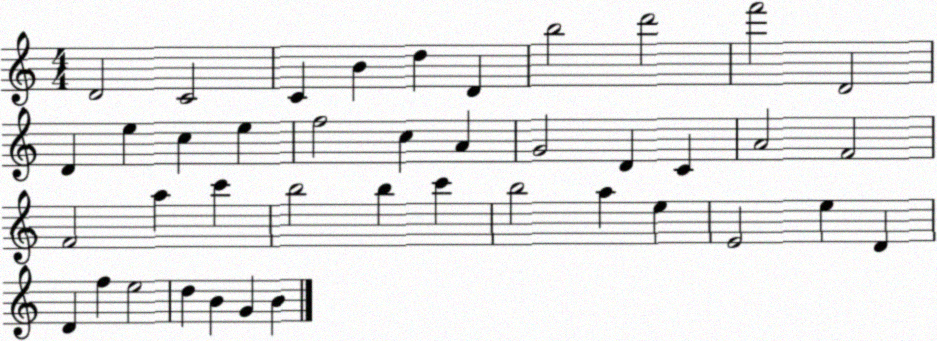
X:1
T:
M:4/4
L:1/8
K:C
D4 C4 | C2 B2 d2 D2 | b4 d'4 | f'4 D4 |
D2 e2 c2 e2 | f4 c2 A2 | G4 D2 C2 | A4 F4 |
F4 a2 c'2 | b4 b2 c'2 | b4 a2 e2 | E4 e2 D2 |
D2 f2 e4 | d2 B2 G2 B2 |]